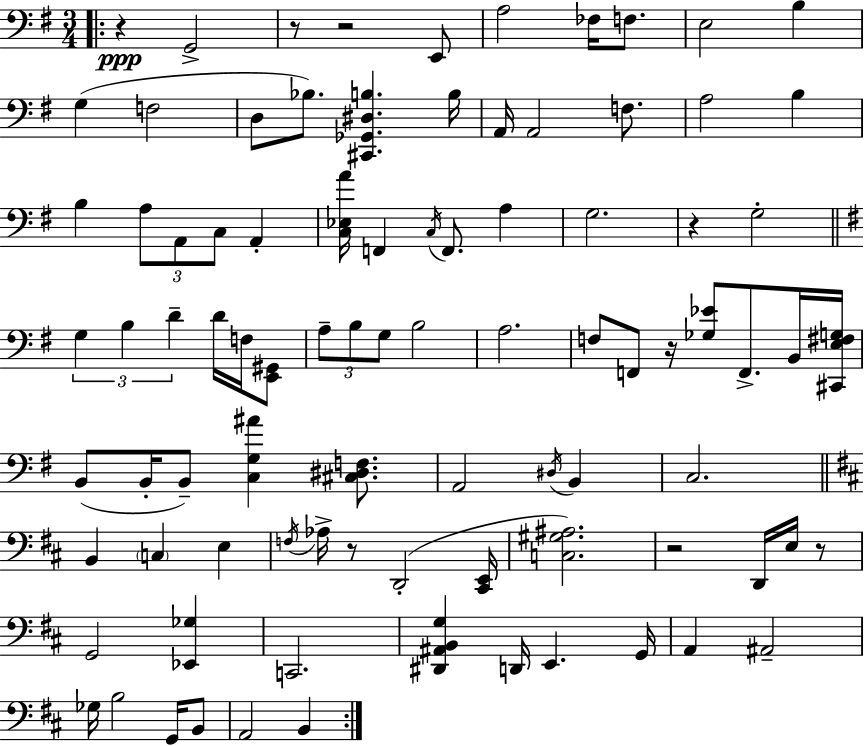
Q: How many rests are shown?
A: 8